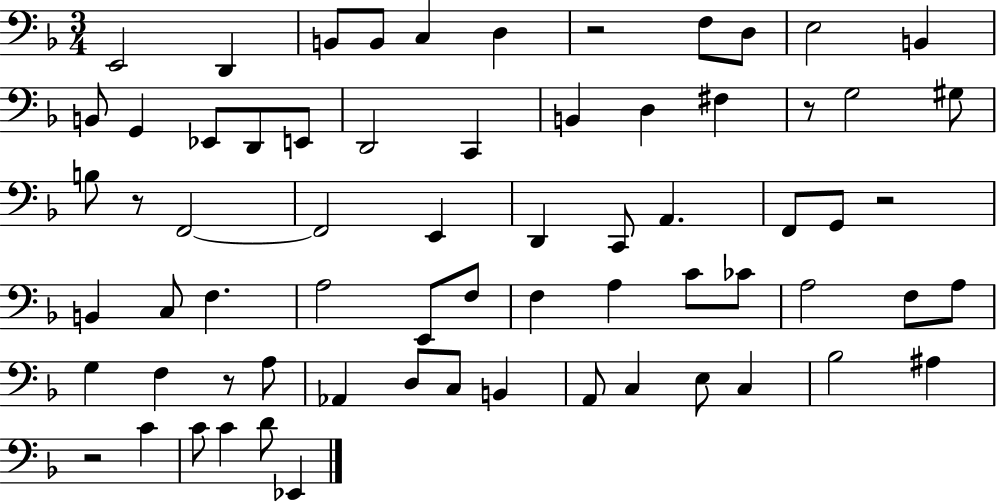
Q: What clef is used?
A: bass